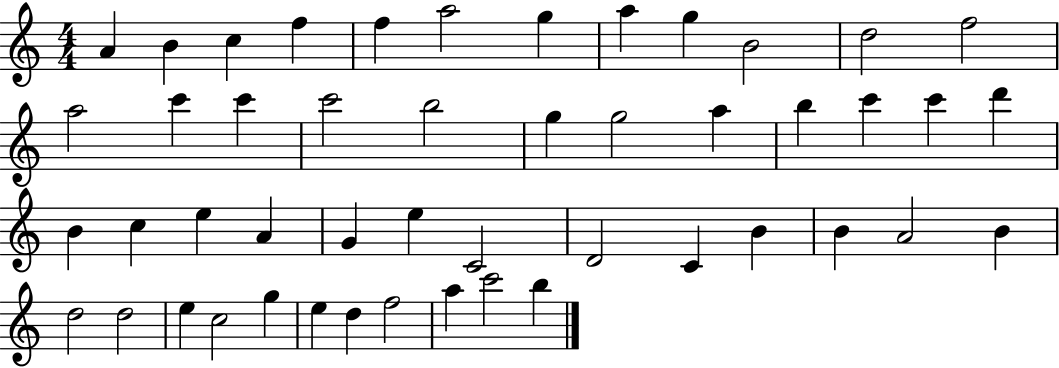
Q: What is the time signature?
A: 4/4